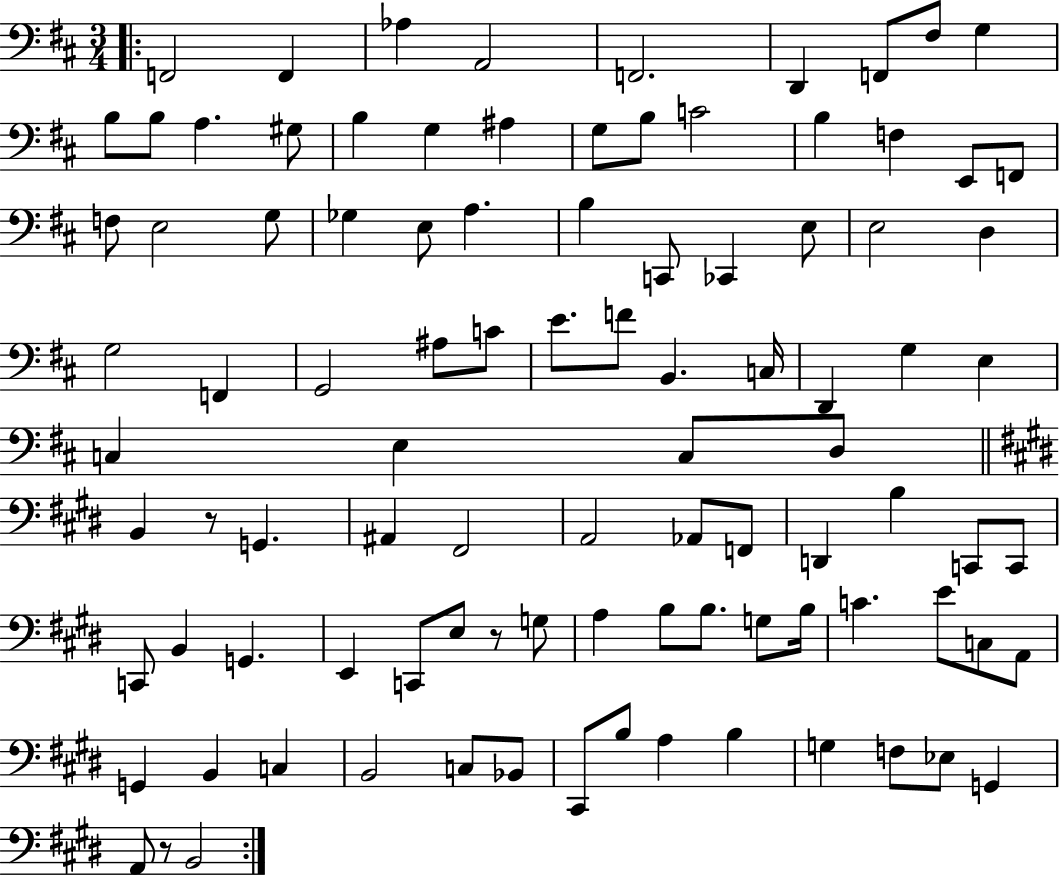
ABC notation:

X:1
T:
M:3/4
L:1/8
K:D clef=bass
|: =F,,4 =F,,2 | _A,2 =A,,4 | =F,,6 | D,,2 =F,, ^F, G,2 |
B, B, A,3 ^G, | B,2 G,2 ^A,2 | G, B, =C4 | B,2 =F,2 E,, =F,, |
=F, E,4 G, | _G,2 E, A,3 | B,2 =C,, _C,,2 E, | E,4 D,2 |
G,4 =F,,2 | G,,4 ^A, =C | E3/2 =F B,,3 =C,/2 | D,,2 G,2 E,2 |
=C,2 E,2 =C, D, ||
K:E clef=bass
B,,2 z =G,,3 | ^A,,2 F,,4 | A,,4 _A,, =F,, | =D,,2 B,2 =C,, =C,, |
=C,, B,,2 =G,,3 | E,,2 =C,, E, z =G, | A,2 B, B,3/2 =G, B,/2 | =C3 E =C, A,, |
=G,,2 B,,2 =C,2 | B,,4 =C, _B,, | C,, B, A,2 B,2 | =G,2 =F, _E, =G,,2 |
A,, z B,,4 :|